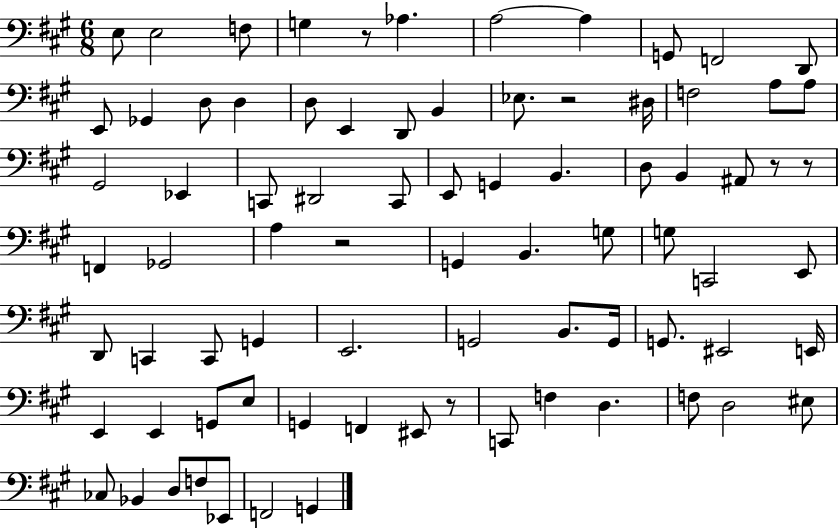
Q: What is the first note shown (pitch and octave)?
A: E3